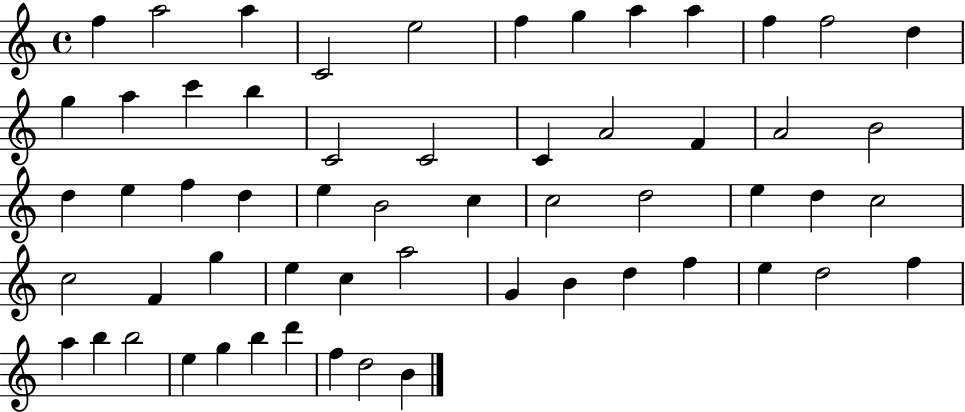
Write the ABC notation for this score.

X:1
T:
M:C
L:1/8
K:C
f2 a4 a2 | C4 e4 | f2 g2 a2 a2 | f2 f4 d2 |
g2 a2 c'2 b2 | C4 C4 | C2 A4 F2 | A4 B4 |
d2 e2 f2 d2 | e2 B4 c2 | c4 d4 | e2 d2 c4 |
c4 F2 g2 | e2 c2 a4 | G2 B2 d2 f2 | e2 d4 f2 |
a2 b2 b4 | e2 g2 b2 d'2 | f2 d4 B2 |]